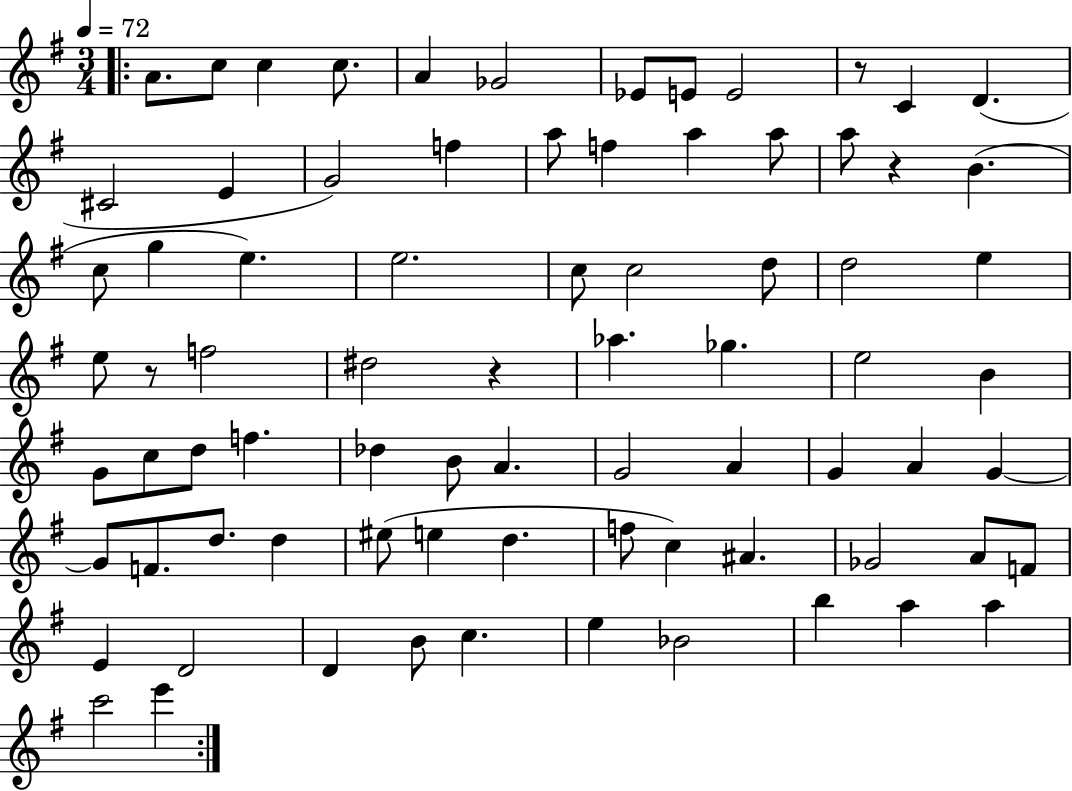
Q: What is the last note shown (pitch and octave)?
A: E6